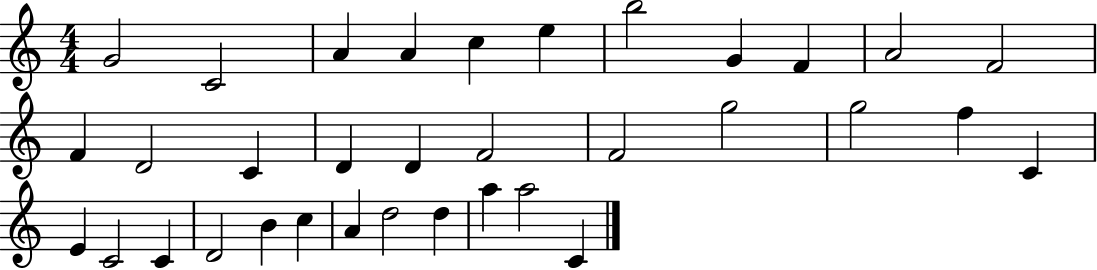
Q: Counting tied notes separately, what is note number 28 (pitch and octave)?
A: C5